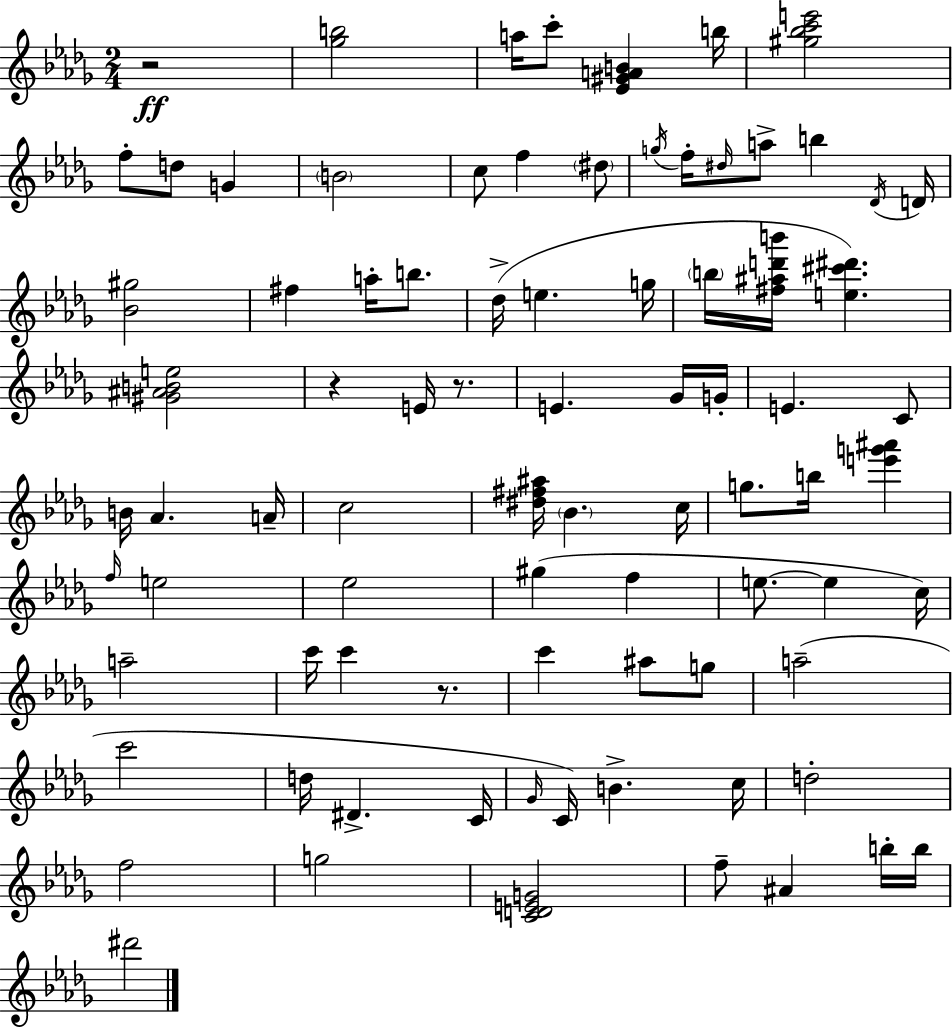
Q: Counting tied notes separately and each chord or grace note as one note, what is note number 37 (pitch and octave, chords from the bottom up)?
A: C4